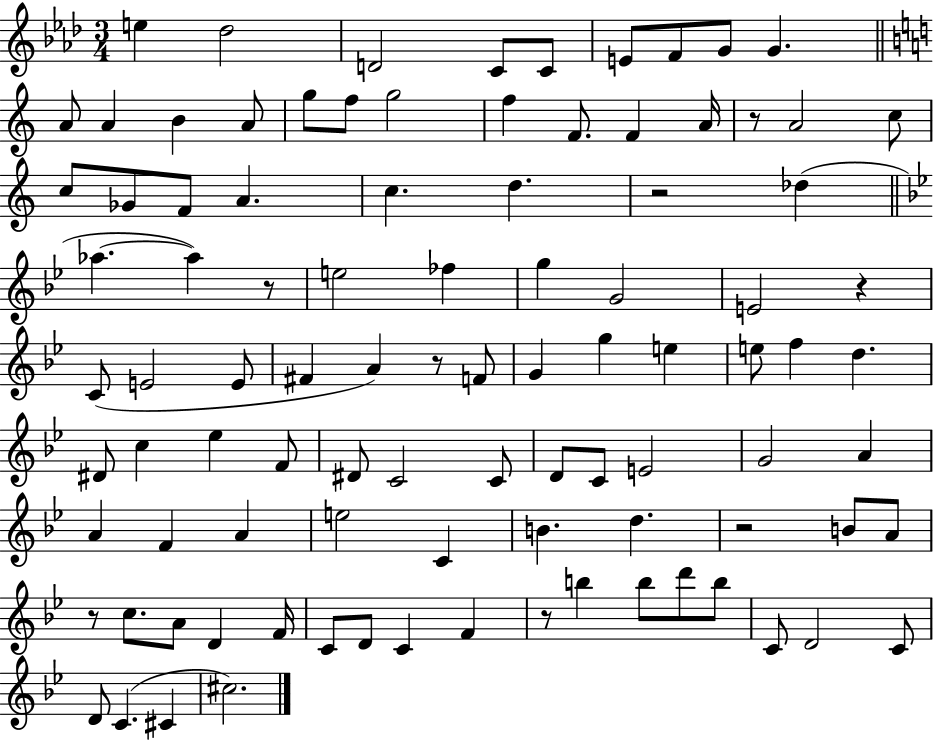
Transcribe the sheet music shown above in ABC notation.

X:1
T:
M:3/4
L:1/8
K:Ab
=e2 d4 | =D4 C C | =E F G G3 ||
K:Am
A A2 B2 A | g f g4 | f2 F3/2 F2 A/2 | z A4 c |
c _G F A3 | c3 d3 | z4 (_d2 ||
K:Gm
_a3- _a2) z | =e4 _f2 | g2 G4 | =E4 z2 |
(C =E4 =E | ^F2 A2) z =F | G2 g2 =e2 | =e f2 d3 |
^D c2 e2 F | ^D C4 C | D C =E4 | G4 A2 |
A2 F2 A2 | =e4 C2 | =B3 d3 | z4 =B A |
z c3/2 A D2 F/2 | C D C2 F2 | z =b2 =b d' =b | C D4 C |
D (C3 ^C2 | ^c6) |]